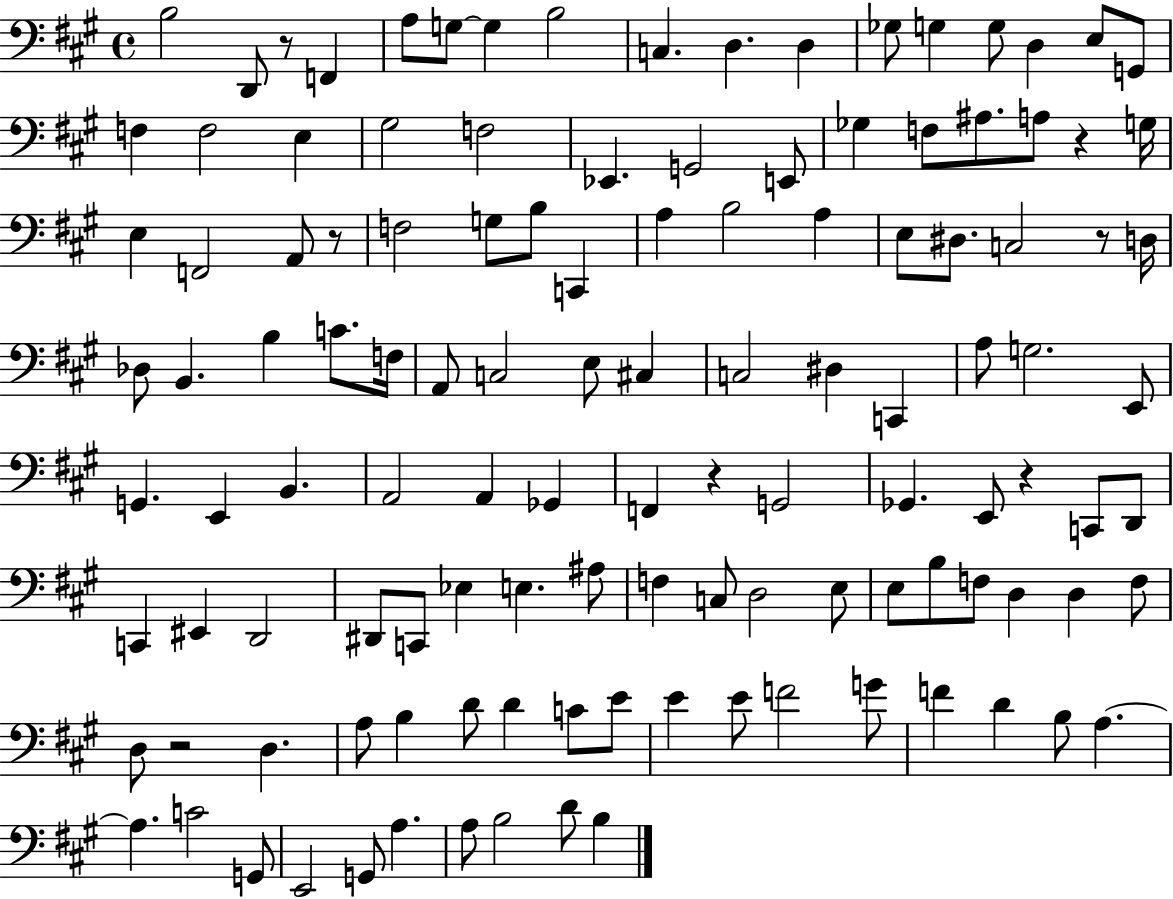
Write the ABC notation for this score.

X:1
T:
M:C
L:1/8
K:A clef=bass
B,4 D,, z =F,,2 | A, =G,- =G,2 B,4 | =C,3 D,3 D,2 | _G, =G,2 =G, D,2 E, =G,, |
=F,2 =F,4 E,2 | G,4 =F,4 | _E,,3 =G,,4 =E,, | _G,2 =F, ^A,3/2 =A, z2 =G,/2 |
E,2 =F,,4 A,, z | =F,4 =G, B, =C,,2 | A,2 B,4 A,2 | E, ^D,3/2 =C,4 z =D,/2 |
_D, B,,3 B,2 =C3/2 =F,/2 | A,, =C,4 E, ^C,2 | =C,4 ^D,2 =C,,2 | A, =G,6 E,, |
=G,,3 E,,2 B,,3 | A,,4 A,,2 _G,,2 | =F,,2 z2 =G,,4 | _G,,3 E,, z2 =C,, D,, |
=C,,2 ^E,,2 D,,4 | ^D,, =C,, _E,2 =E,3 ^A, | =F,2 =C, D,4 E, | E, B, =F, D,2 D,2 =F, |
D, z4 D,3 | A, B,2 D D2 =C E | E2 E =F4 =G | =F2 D2 B, A,3- |
A,3 =C4 =G,, | E,,4 =G,, A,3 | A, B,4 D B,2 |]